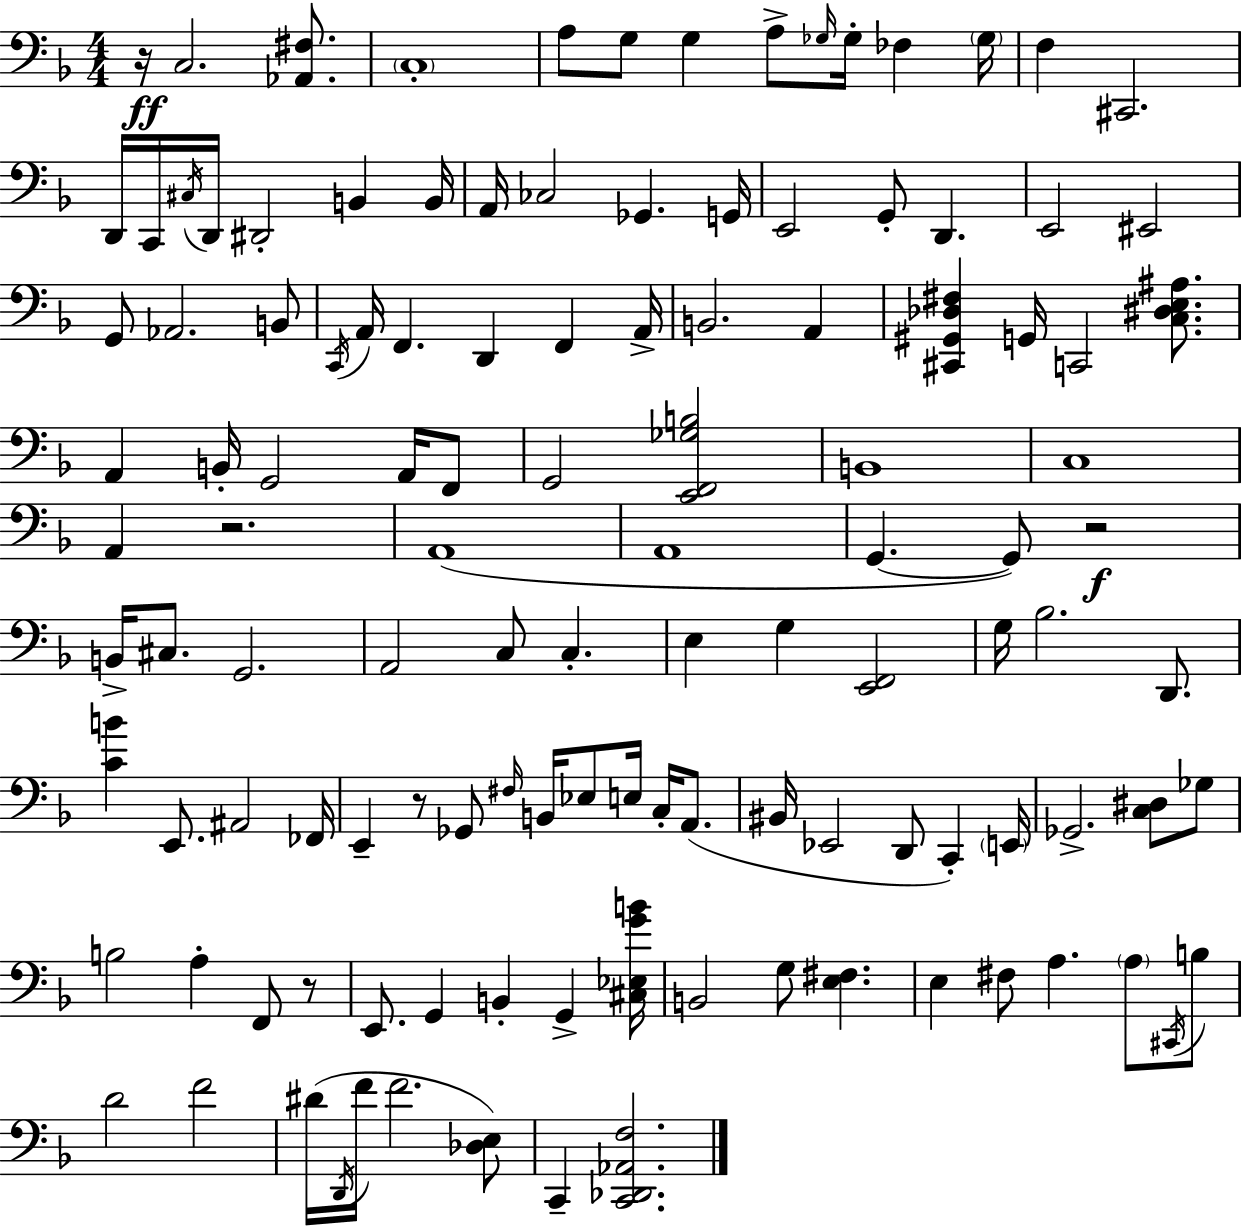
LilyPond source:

{
  \clef bass
  \numericTimeSignature
  \time 4/4
  \key f \major
  r16\ff c2. <aes, fis>8. | \parenthesize c1-. | a8 g8 g4 a8-> \grace { ges16 } ges16-. fes4 \parenthesize ges16 | f4 cis,2. | \break d,16 c,16 \acciaccatura { cis16 } d,16 dis,2-. b,4 b,16 | a,16 ces2 ges,4. g,16 | e,2 g,8-. d,4. | e,2 eis,2 | \break g,8 aes,2. b,8 | \acciaccatura { c,16 } a,16 f,4. d,4 f,4 a,16-> | b,2. a,4 | <cis, gis, des fis>4 g,16 c,2 <c dis e ais>8. | \break a,4 b,16-. g,2 a,16 f,8 | g,2 <e, f, ges b>2 | b,1 | c1 | \break a,4 r2. | a,1( | a,1 | g,4.~ g,8) r2\f | \break b,16-> cis8. g,2. | a,2 c8 c4.-. | e4 g4 <e, f,>2 | g16 bes2. d,8. | \break <c' b'>4 e,8. ais,2 fes,16 | e,4-- r8 ges,8 \grace { fis16 } b,16 ees8 e16 c16-. a,8.( | bis,16 ees,2 d,8 c,4-.) \parenthesize e,16 | ges,2.-> <c dis>8 ges8 | \break b2 a4-. f,8 r8 | e,8. g,4 b,4-. g,4-> <cis ees g' b'>16 | b,2 g8 <e fis>4. | e4 fis8 a4. \parenthesize a8 \acciaccatura { cis,16 } b8 | \break d'2 f'2 | dis'16( \acciaccatura { d,16 } f'16 f'2. <des e>8) | c,4-- <c, des, aes, f>2. | \bar "|."
}